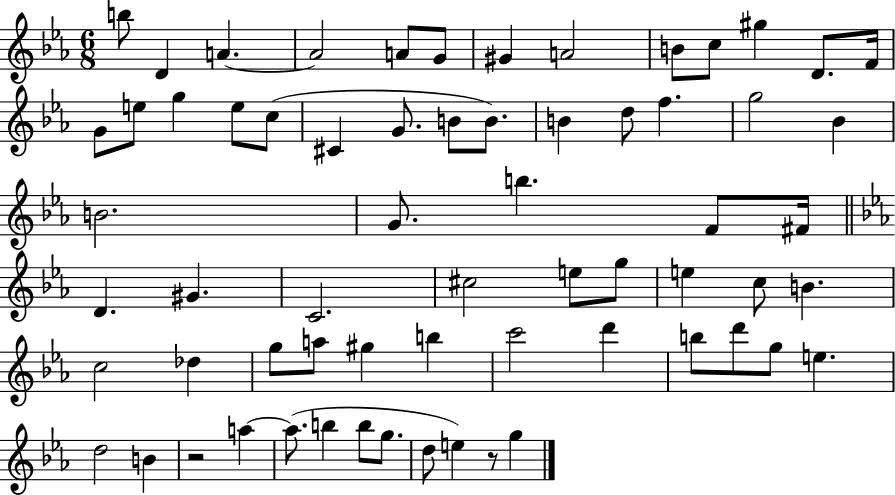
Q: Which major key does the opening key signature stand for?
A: Eb major